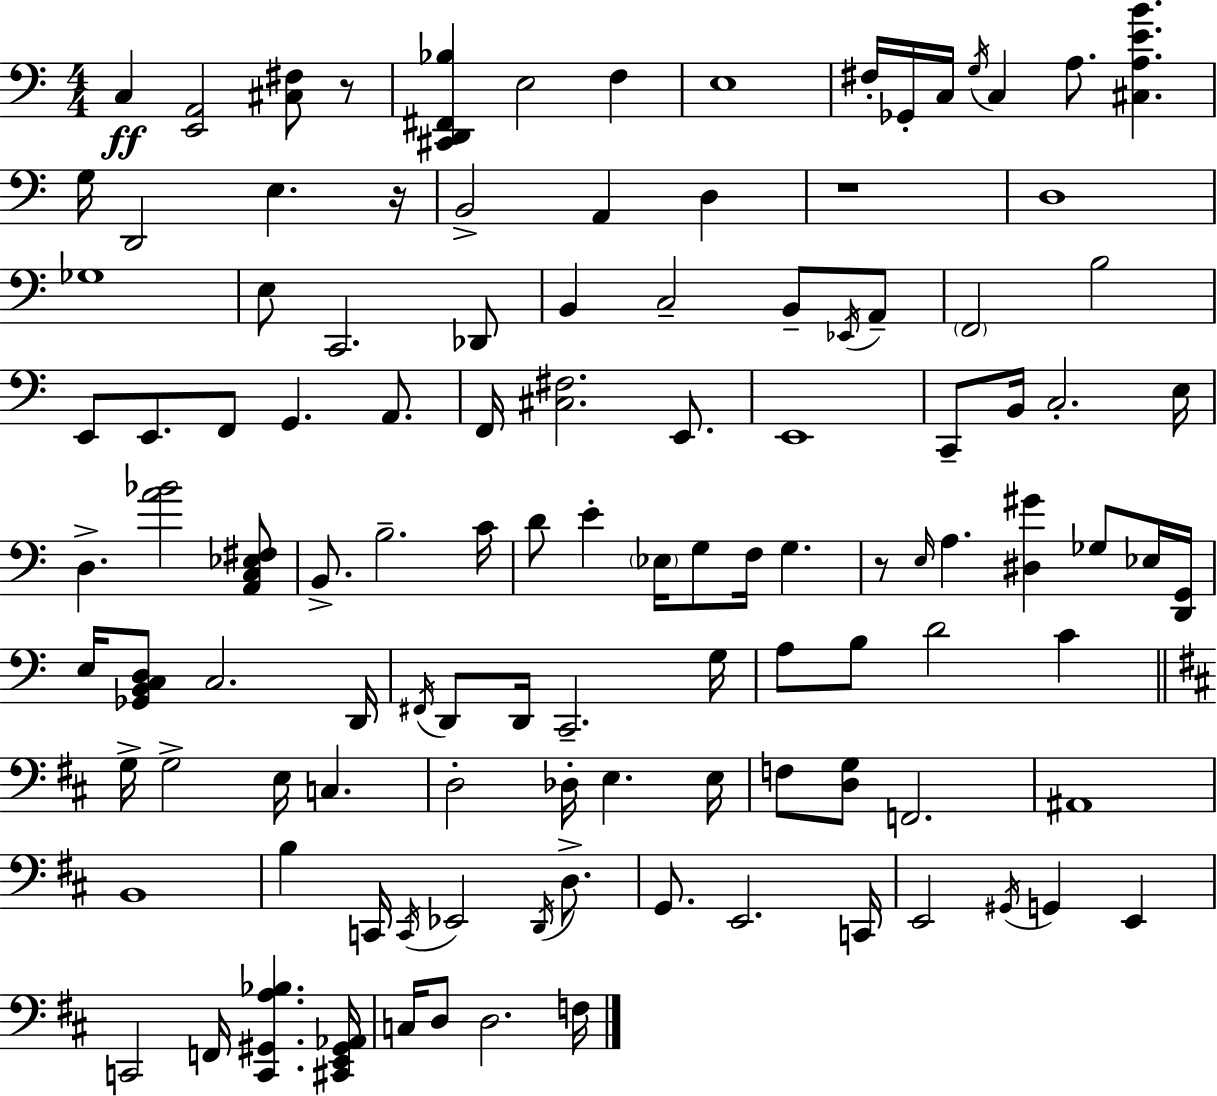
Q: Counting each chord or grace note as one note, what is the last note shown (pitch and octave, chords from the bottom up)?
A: F3